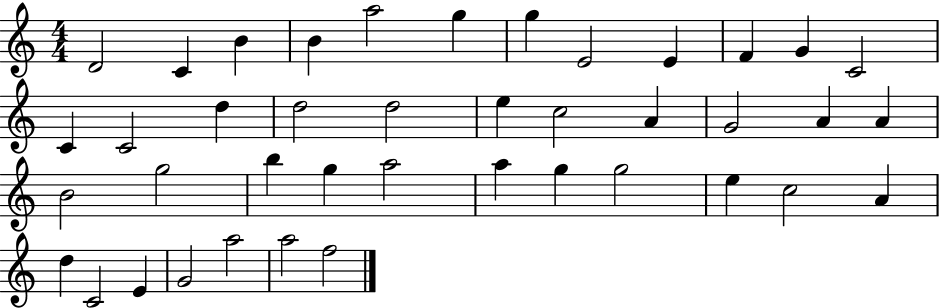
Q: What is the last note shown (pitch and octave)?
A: F5